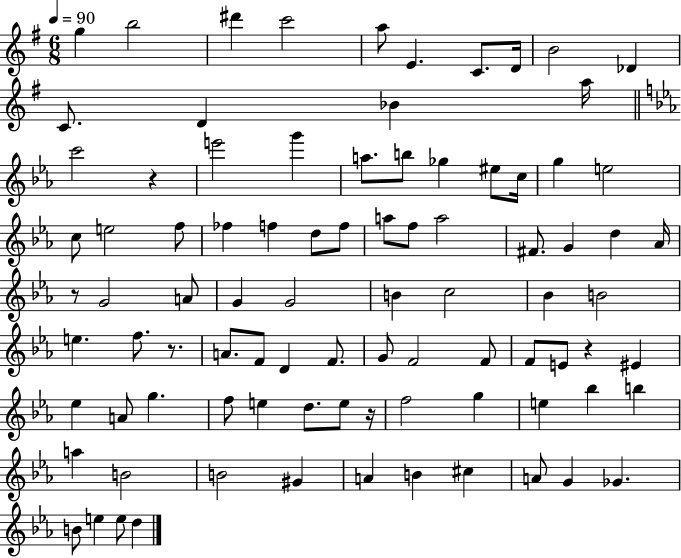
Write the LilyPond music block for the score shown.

{
  \clef treble
  \numericTimeSignature
  \time 6/8
  \key g \major
  \tempo 4 = 90
  g''4 b''2 | dis'''4 c'''2 | a''8 e'4. c'8. d'16 | b'2 des'4 | \break c'8. d'4 bes'4 a''16 | \bar "||" \break \key ees \major c'''2 r4 | e'''2 g'''4 | a''8. b''8 ges''4 eis''8 c''16 | g''4 e''2 | \break c''8 e''2 f''8 | fes''4 f''4 d''8 f''8 | a''8 f''8 a''2 | fis'8. g'4 d''4 aes'16 | \break r8 g'2 a'8 | g'4 g'2 | b'4 c''2 | bes'4 b'2 | \break e''4. f''8. r8. | a'8. f'8 d'4 f'8. | g'8 f'2 f'8 | f'8 e'8 r4 eis'4 | \break ees''4 a'8 g''4. | f''8 e''4 d''8. e''8 r16 | f''2 g''4 | e''4 bes''4 b''4 | \break a''4 b'2 | b'2 gis'4 | a'4 b'4 cis''4 | a'8 g'4 ges'4. | \break b'8 e''4 e''8 d''4 | \bar "|."
}